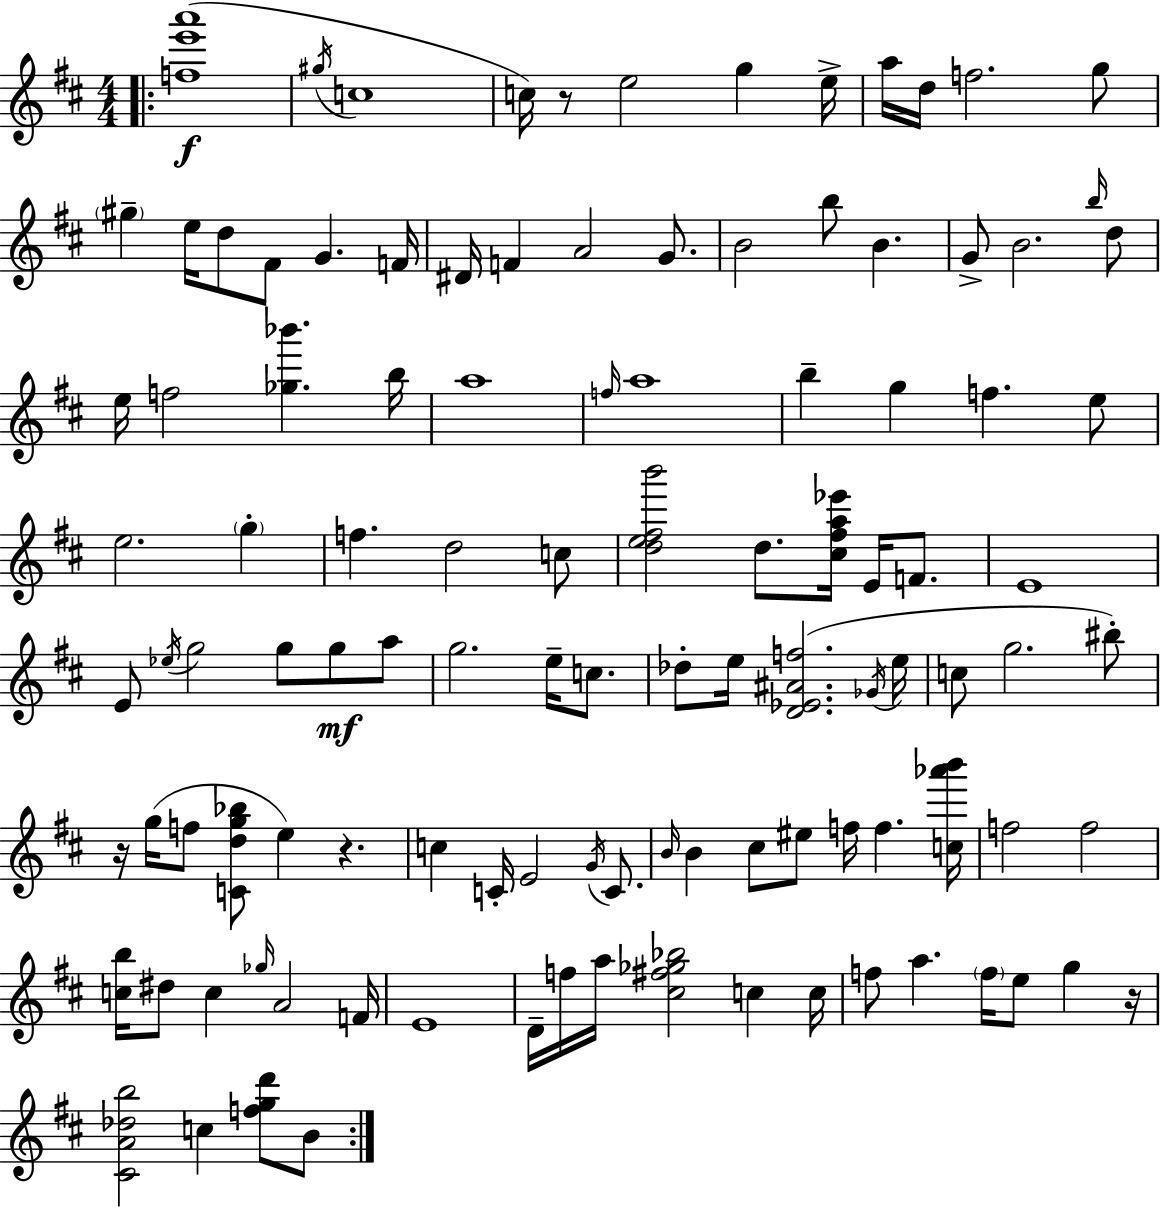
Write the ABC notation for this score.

X:1
T:
M:4/4
L:1/8
K:D
|: (!f![=fe'a']8 | {/^g/2} =c8 | =c/2) z e4 g2 !accent!e/2 | a/2 d/2 =f6 g |
!tenuto!^g2 e/2 d F =G3 =F/2 | ^D/2 =F2 A4 G3/2 | B4 b B3 | !accent!G B6 {b/2} d |
e/2 =f4 [_g_b']3 =b/2 | a8 | {=f/2} a8 | !tenuto!b2 g2 =f3 e |
e6 .g2 | =f3 d4 =c | [defb']4 d3/2 [cfa_e']/2 =E/2 =F3/2 | E8 |
E {/_e/2} g4 g !mf!g a | g6 !tenuto!e/2 =c3/2 | ._d e/2 ([=D_E^A=f]6 {/_G/2} =e/2 | =c g6 .^b) |
z/2 (g/2 =f [=Cdg_b] e2) z3 | =c2 .=C/2 E4 {/G/2} =C3/2 | {B/2} B2 c ^e =f/2 =f3 [=c_a'b']/2 | =f4 =f4 |
[=cb]/2 ^d =c2 {_g/2} A4 =F/2 | E8 | !tenuto!D/2 =f/2 a/2 [c^f_g_b]4 =c2 =c/2 | =f a3 =f/2 e g2 z/2 |
[CA_db]4 =c2 [=fg=d'] B :|